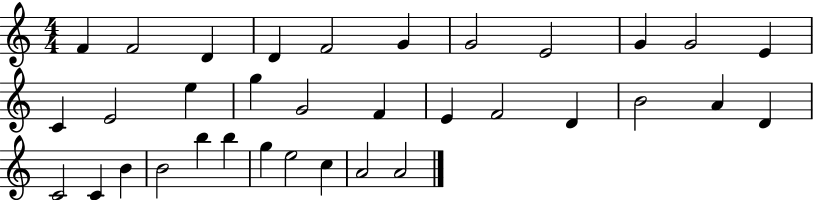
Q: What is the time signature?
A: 4/4